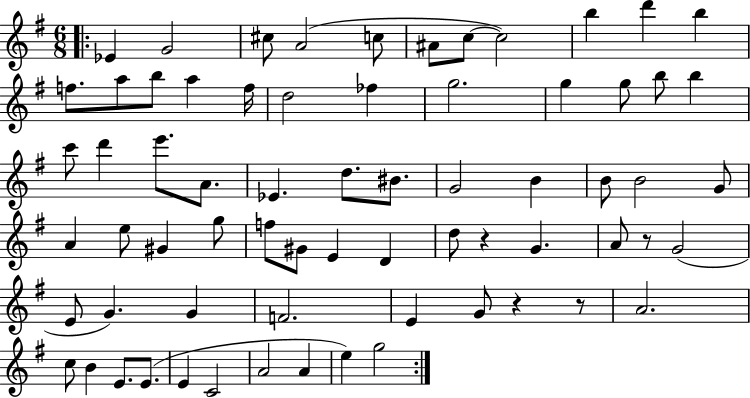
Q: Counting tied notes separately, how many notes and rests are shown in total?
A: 68